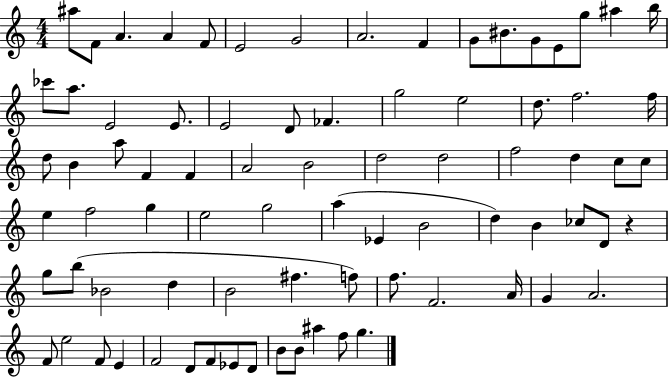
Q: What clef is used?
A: treble